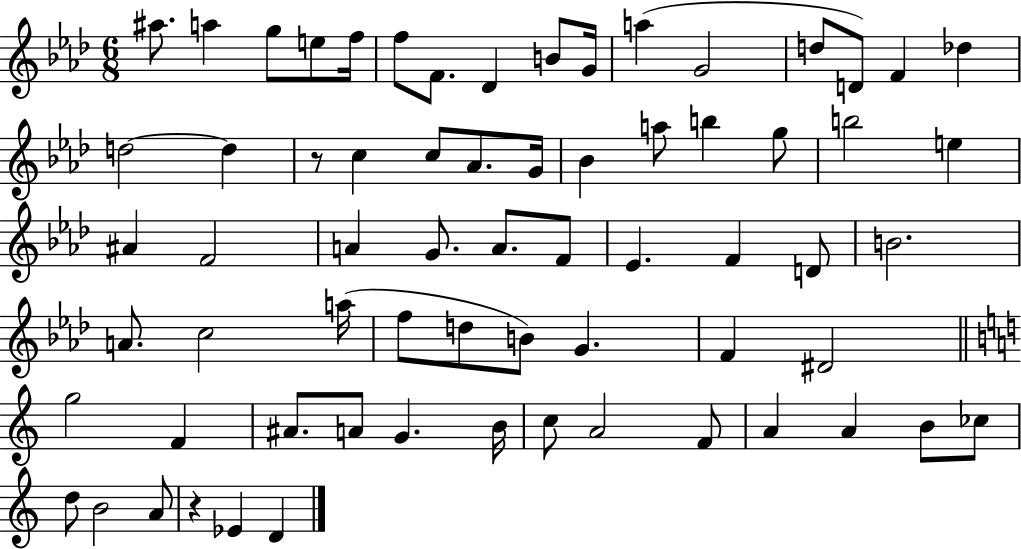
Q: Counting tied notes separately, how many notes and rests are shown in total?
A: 67